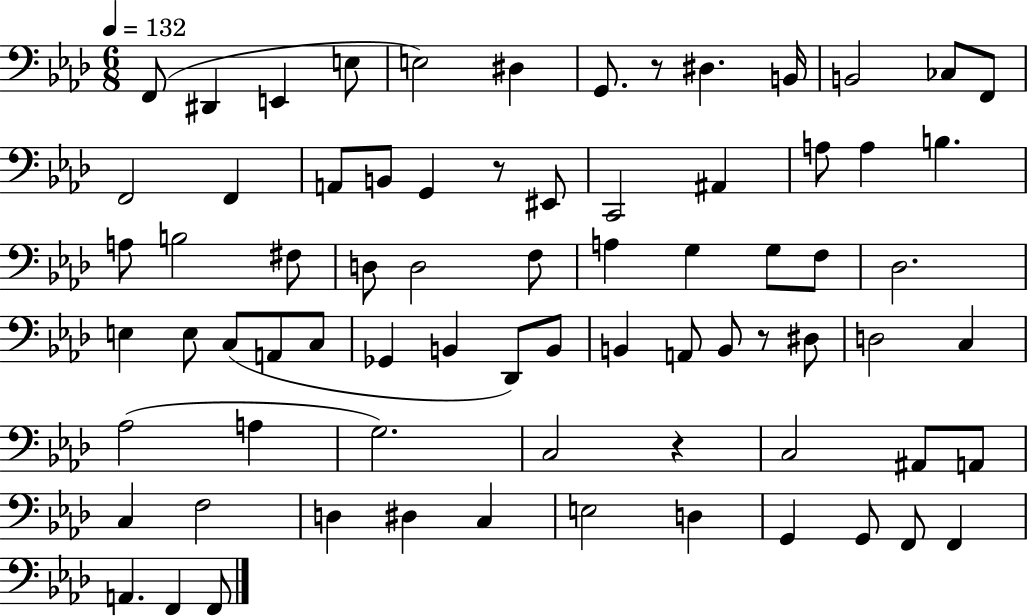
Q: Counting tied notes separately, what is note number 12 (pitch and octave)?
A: F2